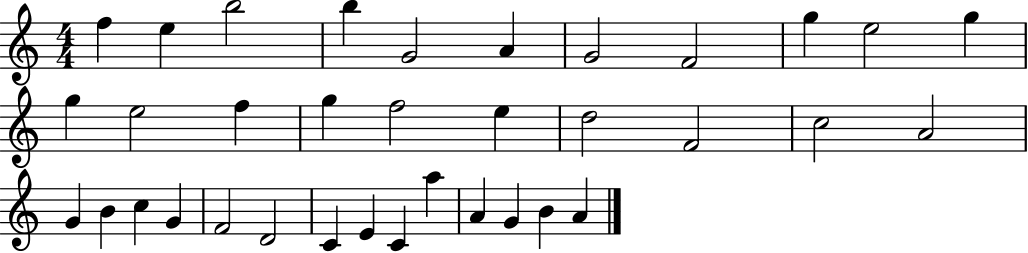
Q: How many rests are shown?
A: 0